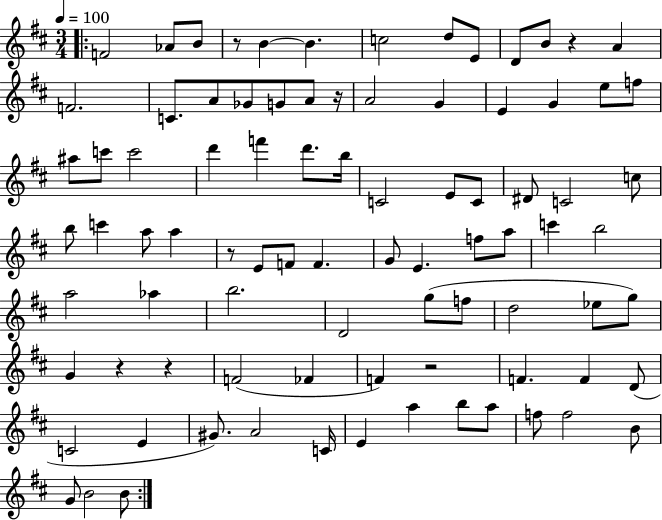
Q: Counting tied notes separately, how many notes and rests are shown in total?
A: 87